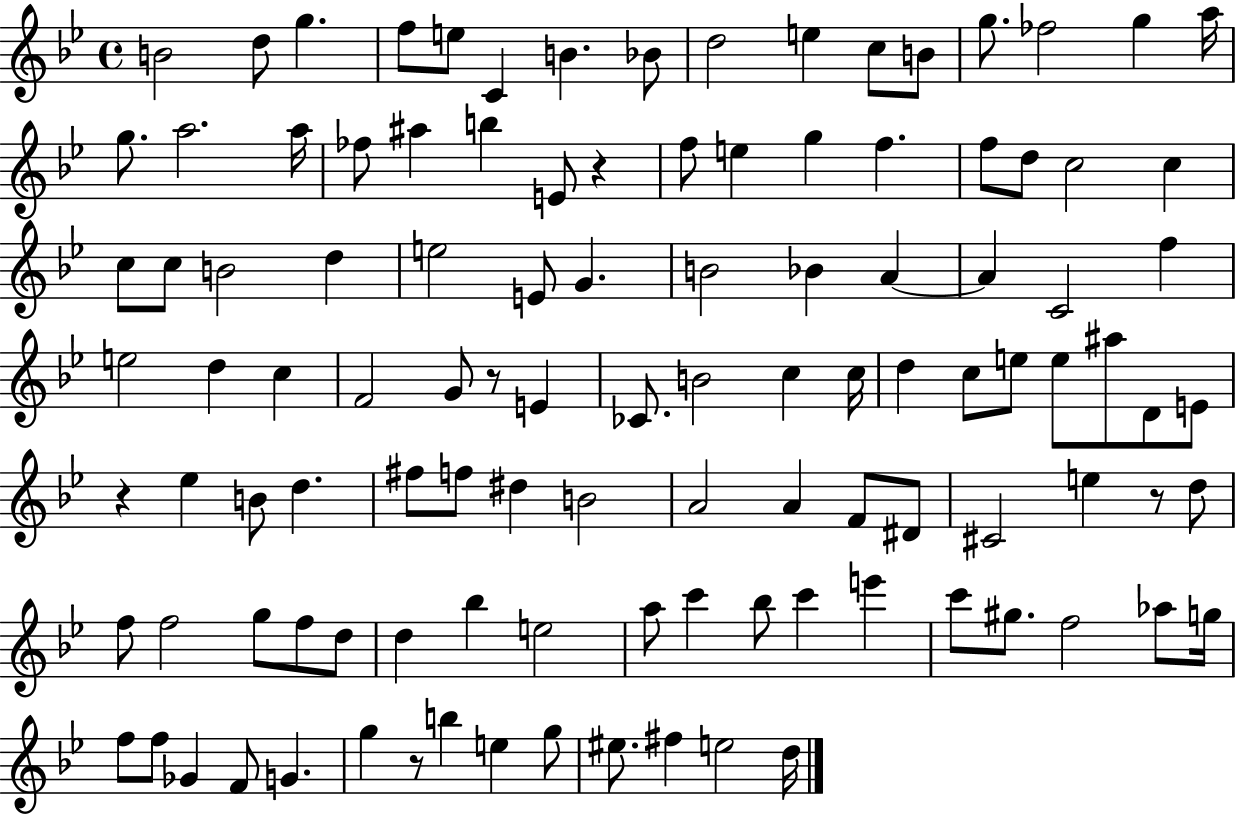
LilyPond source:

{
  \clef treble
  \time 4/4
  \defaultTimeSignature
  \key bes \major
  b'2 d''8 g''4. | f''8 e''8 c'4 b'4. bes'8 | d''2 e''4 c''8 b'8 | g''8. fes''2 g''4 a''16 | \break g''8. a''2. a''16 | fes''8 ais''4 b''4 e'8 r4 | f''8 e''4 g''4 f''4. | f''8 d''8 c''2 c''4 | \break c''8 c''8 b'2 d''4 | e''2 e'8 g'4. | b'2 bes'4 a'4~ | a'4 c'2 f''4 | \break e''2 d''4 c''4 | f'2 g'8 r8 e'4 | ces'8. b'2 c''4 c''16 | d''4 c''8 e''8 e''8 ais''8 d'8 e'8 | \break r4 ees''4 b'8 d''4. | fis''8 f''8 dis''4 b'2 | a'2 a'4 f'8 dis'8 | cis'2 e''4 r8 d''8 | \break f''8 f''2 g''8 f''8 d''8 | d''4 bes''4 e''2 | a''8 c'''4 bes''8 c'''4 e'''4 | c'''8 gis''8. f''2 aes''8 g''16 | \break f''8 f''8 ges'4 f'8 g'4. | g''4 r8 b''4 e''4 g''8 | eis''8. fis''4 e''2 d''16 | \bar "|."
}